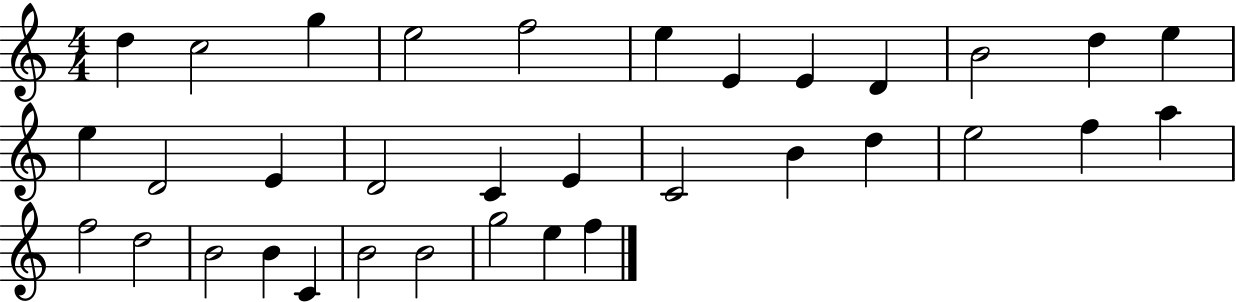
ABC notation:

X:1
T:
M:4/4
L:1/8
K:C
d2 c4 g2 | e4 f4 | e2 E2 E2 D2 | B4 d2 e2 |
e2 D4 E2 | D4 C2 E2 | C4 B2 d2 | e4 f2 a2 |
f4 d4 | B4 B2 C2 | B4 B4 | g4 e2 f2 |]